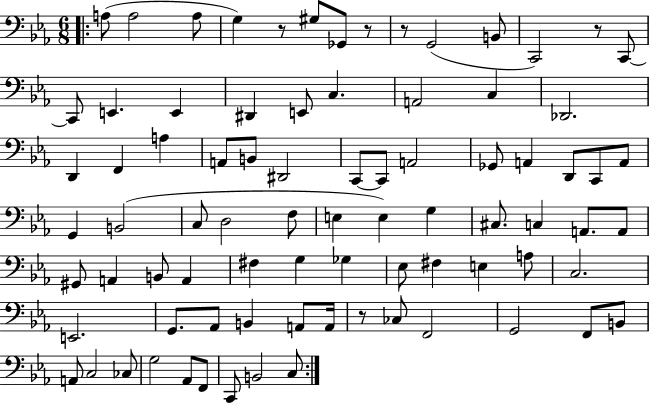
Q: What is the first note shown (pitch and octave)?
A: A3